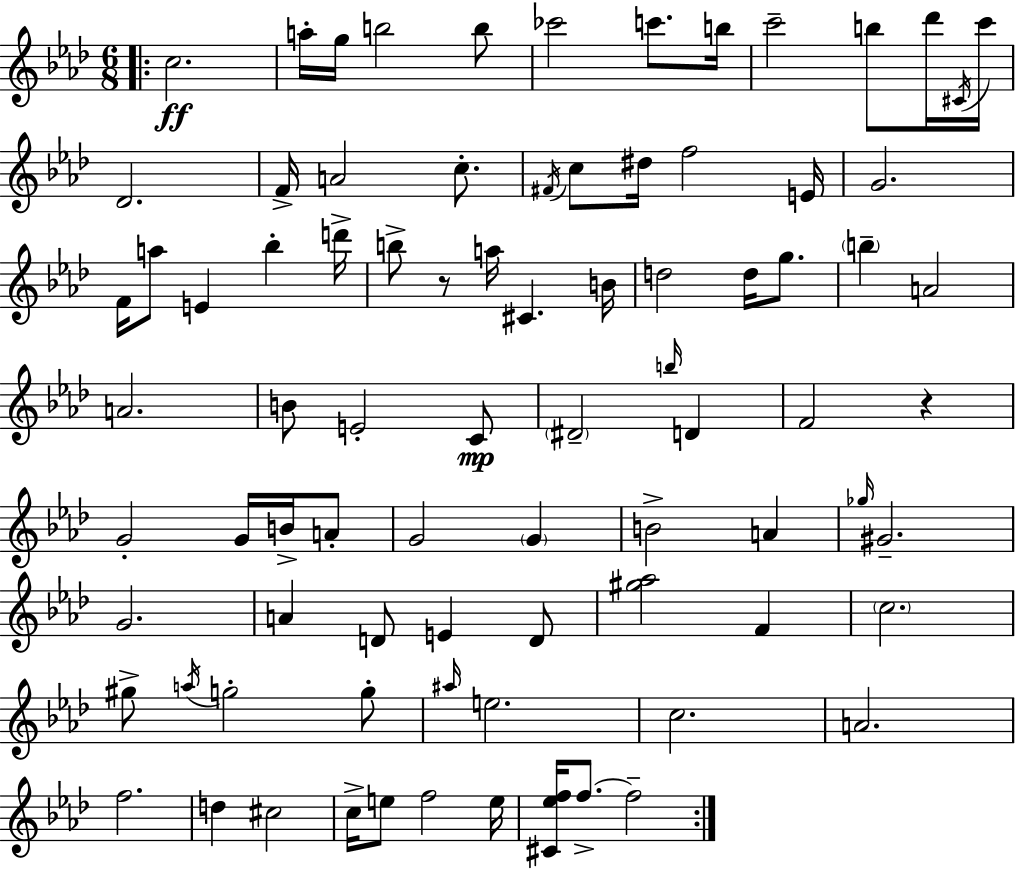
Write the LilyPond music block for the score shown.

{
  \clef treble
  \numericTimeSignature
  \time 6/8
  \key f \minor
  \repeat volta 2 { \bar ".|:" c''2.\ff | a''16-. g''16 b''2 b''8 | ces'''2 c'''8. b''16 | c'''2-- b''8 des'''16 \acciaccatura { cis'16 } c'''16 | \break des'2. | f'16-> a'2 c''8.-. | \acciaccatura { fis'16 } c''8 dis''16 f''2 e'16 | g'2. | \break f'16 a''8 e'4 bes''4-. d'''16-> | b''8-> r8 a''16 cis'4. b'16 | d''2 d''16 g''8. | \parenthesize b''4-- a'2 | \break a'2. | b'8 e'2-. c'8\mp | \parenthesize dis'2-- \grace { b''16 } d'4 | f'2 r4 | \break g'2-. g'16 b'16-> a'8-. | g'2 \parenthesize g'4 | b'2-> a'4 | \grace { ges''16 } gis'2.-- | \break g'2. | a'4 d'8 e'4 d'8 | <gis'' aes''>2 f'4 | \parenthesize c''2. | \break gis''8-> \acciaccatura { a''16 } g''2-. g''8-. | \grace { ais''16 } e''2. | c''2. | a'2. | \break f''2. | d''4 cis''2 | c''16-> e''8 f''2 e''16 | <cis' ees'' f''>16 f''8.->~ f''2-- | \break }
}